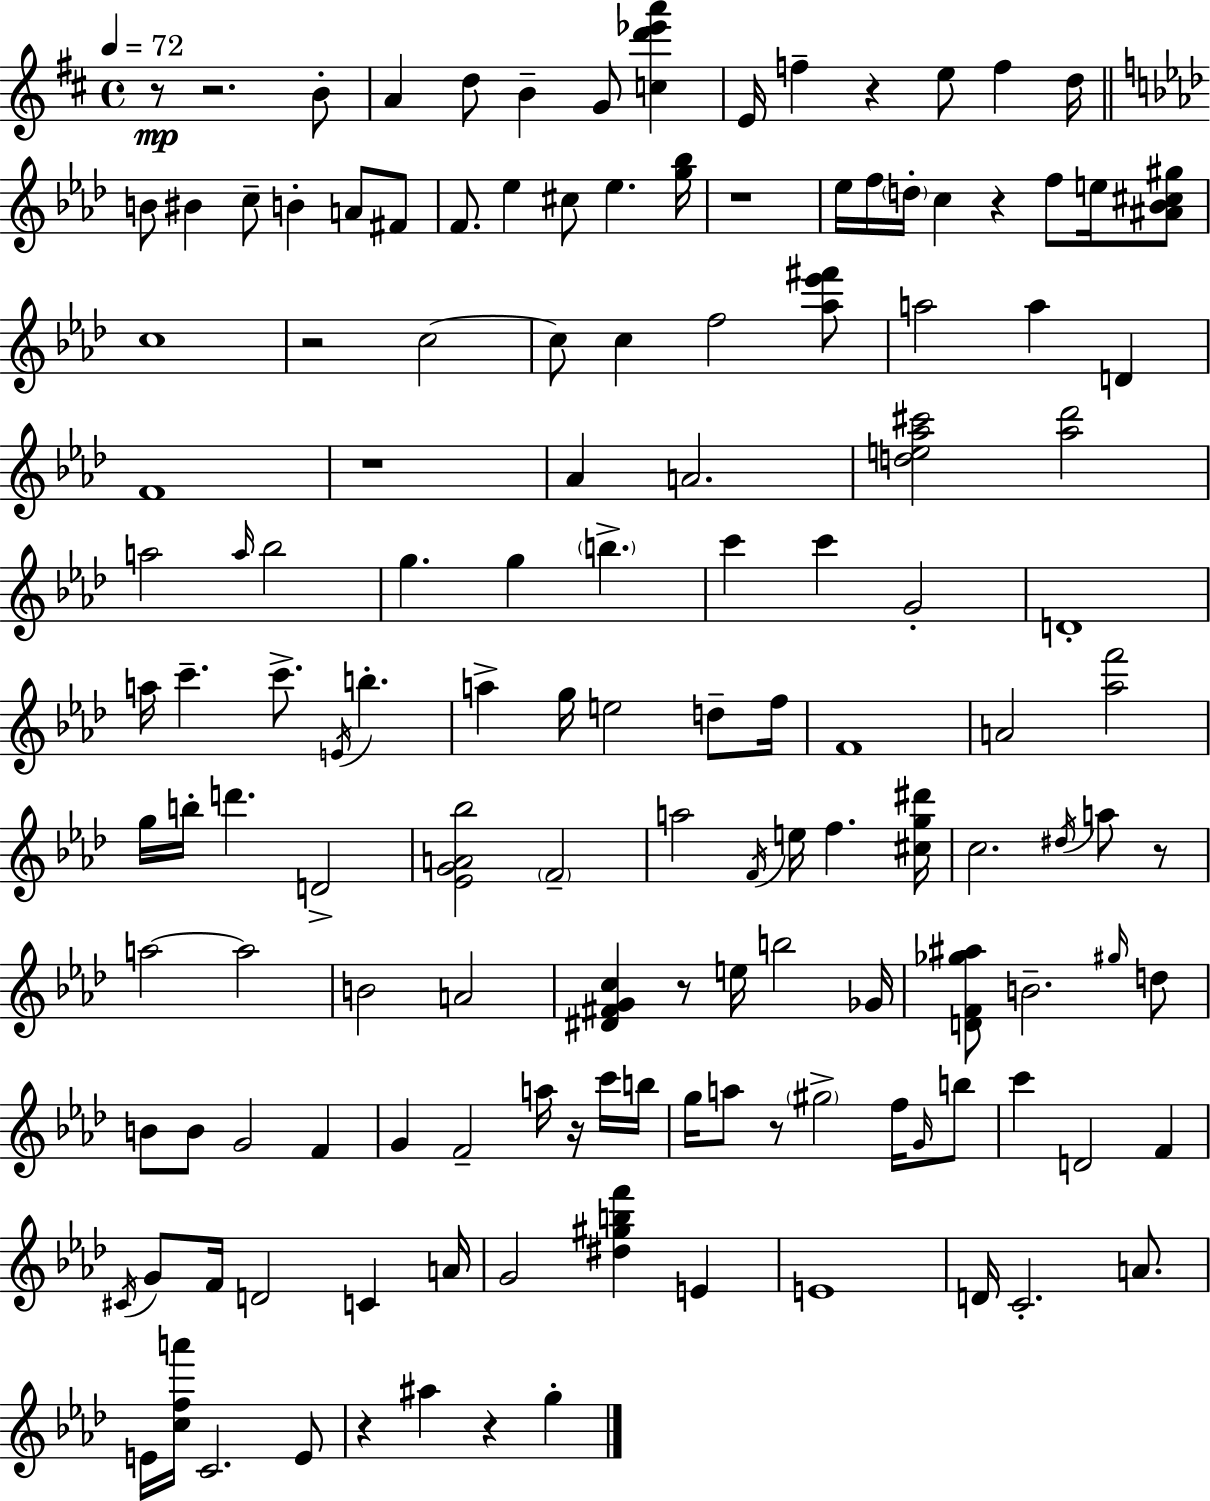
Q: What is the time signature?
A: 4/4